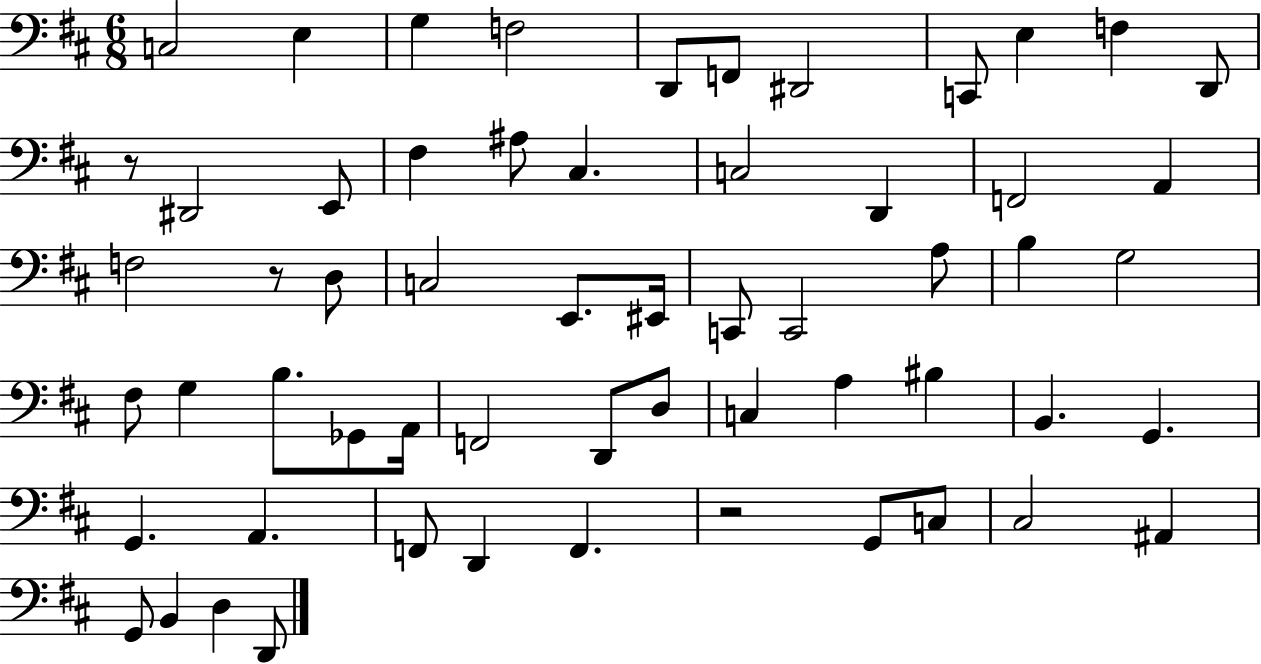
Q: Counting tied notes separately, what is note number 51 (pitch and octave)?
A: C#3